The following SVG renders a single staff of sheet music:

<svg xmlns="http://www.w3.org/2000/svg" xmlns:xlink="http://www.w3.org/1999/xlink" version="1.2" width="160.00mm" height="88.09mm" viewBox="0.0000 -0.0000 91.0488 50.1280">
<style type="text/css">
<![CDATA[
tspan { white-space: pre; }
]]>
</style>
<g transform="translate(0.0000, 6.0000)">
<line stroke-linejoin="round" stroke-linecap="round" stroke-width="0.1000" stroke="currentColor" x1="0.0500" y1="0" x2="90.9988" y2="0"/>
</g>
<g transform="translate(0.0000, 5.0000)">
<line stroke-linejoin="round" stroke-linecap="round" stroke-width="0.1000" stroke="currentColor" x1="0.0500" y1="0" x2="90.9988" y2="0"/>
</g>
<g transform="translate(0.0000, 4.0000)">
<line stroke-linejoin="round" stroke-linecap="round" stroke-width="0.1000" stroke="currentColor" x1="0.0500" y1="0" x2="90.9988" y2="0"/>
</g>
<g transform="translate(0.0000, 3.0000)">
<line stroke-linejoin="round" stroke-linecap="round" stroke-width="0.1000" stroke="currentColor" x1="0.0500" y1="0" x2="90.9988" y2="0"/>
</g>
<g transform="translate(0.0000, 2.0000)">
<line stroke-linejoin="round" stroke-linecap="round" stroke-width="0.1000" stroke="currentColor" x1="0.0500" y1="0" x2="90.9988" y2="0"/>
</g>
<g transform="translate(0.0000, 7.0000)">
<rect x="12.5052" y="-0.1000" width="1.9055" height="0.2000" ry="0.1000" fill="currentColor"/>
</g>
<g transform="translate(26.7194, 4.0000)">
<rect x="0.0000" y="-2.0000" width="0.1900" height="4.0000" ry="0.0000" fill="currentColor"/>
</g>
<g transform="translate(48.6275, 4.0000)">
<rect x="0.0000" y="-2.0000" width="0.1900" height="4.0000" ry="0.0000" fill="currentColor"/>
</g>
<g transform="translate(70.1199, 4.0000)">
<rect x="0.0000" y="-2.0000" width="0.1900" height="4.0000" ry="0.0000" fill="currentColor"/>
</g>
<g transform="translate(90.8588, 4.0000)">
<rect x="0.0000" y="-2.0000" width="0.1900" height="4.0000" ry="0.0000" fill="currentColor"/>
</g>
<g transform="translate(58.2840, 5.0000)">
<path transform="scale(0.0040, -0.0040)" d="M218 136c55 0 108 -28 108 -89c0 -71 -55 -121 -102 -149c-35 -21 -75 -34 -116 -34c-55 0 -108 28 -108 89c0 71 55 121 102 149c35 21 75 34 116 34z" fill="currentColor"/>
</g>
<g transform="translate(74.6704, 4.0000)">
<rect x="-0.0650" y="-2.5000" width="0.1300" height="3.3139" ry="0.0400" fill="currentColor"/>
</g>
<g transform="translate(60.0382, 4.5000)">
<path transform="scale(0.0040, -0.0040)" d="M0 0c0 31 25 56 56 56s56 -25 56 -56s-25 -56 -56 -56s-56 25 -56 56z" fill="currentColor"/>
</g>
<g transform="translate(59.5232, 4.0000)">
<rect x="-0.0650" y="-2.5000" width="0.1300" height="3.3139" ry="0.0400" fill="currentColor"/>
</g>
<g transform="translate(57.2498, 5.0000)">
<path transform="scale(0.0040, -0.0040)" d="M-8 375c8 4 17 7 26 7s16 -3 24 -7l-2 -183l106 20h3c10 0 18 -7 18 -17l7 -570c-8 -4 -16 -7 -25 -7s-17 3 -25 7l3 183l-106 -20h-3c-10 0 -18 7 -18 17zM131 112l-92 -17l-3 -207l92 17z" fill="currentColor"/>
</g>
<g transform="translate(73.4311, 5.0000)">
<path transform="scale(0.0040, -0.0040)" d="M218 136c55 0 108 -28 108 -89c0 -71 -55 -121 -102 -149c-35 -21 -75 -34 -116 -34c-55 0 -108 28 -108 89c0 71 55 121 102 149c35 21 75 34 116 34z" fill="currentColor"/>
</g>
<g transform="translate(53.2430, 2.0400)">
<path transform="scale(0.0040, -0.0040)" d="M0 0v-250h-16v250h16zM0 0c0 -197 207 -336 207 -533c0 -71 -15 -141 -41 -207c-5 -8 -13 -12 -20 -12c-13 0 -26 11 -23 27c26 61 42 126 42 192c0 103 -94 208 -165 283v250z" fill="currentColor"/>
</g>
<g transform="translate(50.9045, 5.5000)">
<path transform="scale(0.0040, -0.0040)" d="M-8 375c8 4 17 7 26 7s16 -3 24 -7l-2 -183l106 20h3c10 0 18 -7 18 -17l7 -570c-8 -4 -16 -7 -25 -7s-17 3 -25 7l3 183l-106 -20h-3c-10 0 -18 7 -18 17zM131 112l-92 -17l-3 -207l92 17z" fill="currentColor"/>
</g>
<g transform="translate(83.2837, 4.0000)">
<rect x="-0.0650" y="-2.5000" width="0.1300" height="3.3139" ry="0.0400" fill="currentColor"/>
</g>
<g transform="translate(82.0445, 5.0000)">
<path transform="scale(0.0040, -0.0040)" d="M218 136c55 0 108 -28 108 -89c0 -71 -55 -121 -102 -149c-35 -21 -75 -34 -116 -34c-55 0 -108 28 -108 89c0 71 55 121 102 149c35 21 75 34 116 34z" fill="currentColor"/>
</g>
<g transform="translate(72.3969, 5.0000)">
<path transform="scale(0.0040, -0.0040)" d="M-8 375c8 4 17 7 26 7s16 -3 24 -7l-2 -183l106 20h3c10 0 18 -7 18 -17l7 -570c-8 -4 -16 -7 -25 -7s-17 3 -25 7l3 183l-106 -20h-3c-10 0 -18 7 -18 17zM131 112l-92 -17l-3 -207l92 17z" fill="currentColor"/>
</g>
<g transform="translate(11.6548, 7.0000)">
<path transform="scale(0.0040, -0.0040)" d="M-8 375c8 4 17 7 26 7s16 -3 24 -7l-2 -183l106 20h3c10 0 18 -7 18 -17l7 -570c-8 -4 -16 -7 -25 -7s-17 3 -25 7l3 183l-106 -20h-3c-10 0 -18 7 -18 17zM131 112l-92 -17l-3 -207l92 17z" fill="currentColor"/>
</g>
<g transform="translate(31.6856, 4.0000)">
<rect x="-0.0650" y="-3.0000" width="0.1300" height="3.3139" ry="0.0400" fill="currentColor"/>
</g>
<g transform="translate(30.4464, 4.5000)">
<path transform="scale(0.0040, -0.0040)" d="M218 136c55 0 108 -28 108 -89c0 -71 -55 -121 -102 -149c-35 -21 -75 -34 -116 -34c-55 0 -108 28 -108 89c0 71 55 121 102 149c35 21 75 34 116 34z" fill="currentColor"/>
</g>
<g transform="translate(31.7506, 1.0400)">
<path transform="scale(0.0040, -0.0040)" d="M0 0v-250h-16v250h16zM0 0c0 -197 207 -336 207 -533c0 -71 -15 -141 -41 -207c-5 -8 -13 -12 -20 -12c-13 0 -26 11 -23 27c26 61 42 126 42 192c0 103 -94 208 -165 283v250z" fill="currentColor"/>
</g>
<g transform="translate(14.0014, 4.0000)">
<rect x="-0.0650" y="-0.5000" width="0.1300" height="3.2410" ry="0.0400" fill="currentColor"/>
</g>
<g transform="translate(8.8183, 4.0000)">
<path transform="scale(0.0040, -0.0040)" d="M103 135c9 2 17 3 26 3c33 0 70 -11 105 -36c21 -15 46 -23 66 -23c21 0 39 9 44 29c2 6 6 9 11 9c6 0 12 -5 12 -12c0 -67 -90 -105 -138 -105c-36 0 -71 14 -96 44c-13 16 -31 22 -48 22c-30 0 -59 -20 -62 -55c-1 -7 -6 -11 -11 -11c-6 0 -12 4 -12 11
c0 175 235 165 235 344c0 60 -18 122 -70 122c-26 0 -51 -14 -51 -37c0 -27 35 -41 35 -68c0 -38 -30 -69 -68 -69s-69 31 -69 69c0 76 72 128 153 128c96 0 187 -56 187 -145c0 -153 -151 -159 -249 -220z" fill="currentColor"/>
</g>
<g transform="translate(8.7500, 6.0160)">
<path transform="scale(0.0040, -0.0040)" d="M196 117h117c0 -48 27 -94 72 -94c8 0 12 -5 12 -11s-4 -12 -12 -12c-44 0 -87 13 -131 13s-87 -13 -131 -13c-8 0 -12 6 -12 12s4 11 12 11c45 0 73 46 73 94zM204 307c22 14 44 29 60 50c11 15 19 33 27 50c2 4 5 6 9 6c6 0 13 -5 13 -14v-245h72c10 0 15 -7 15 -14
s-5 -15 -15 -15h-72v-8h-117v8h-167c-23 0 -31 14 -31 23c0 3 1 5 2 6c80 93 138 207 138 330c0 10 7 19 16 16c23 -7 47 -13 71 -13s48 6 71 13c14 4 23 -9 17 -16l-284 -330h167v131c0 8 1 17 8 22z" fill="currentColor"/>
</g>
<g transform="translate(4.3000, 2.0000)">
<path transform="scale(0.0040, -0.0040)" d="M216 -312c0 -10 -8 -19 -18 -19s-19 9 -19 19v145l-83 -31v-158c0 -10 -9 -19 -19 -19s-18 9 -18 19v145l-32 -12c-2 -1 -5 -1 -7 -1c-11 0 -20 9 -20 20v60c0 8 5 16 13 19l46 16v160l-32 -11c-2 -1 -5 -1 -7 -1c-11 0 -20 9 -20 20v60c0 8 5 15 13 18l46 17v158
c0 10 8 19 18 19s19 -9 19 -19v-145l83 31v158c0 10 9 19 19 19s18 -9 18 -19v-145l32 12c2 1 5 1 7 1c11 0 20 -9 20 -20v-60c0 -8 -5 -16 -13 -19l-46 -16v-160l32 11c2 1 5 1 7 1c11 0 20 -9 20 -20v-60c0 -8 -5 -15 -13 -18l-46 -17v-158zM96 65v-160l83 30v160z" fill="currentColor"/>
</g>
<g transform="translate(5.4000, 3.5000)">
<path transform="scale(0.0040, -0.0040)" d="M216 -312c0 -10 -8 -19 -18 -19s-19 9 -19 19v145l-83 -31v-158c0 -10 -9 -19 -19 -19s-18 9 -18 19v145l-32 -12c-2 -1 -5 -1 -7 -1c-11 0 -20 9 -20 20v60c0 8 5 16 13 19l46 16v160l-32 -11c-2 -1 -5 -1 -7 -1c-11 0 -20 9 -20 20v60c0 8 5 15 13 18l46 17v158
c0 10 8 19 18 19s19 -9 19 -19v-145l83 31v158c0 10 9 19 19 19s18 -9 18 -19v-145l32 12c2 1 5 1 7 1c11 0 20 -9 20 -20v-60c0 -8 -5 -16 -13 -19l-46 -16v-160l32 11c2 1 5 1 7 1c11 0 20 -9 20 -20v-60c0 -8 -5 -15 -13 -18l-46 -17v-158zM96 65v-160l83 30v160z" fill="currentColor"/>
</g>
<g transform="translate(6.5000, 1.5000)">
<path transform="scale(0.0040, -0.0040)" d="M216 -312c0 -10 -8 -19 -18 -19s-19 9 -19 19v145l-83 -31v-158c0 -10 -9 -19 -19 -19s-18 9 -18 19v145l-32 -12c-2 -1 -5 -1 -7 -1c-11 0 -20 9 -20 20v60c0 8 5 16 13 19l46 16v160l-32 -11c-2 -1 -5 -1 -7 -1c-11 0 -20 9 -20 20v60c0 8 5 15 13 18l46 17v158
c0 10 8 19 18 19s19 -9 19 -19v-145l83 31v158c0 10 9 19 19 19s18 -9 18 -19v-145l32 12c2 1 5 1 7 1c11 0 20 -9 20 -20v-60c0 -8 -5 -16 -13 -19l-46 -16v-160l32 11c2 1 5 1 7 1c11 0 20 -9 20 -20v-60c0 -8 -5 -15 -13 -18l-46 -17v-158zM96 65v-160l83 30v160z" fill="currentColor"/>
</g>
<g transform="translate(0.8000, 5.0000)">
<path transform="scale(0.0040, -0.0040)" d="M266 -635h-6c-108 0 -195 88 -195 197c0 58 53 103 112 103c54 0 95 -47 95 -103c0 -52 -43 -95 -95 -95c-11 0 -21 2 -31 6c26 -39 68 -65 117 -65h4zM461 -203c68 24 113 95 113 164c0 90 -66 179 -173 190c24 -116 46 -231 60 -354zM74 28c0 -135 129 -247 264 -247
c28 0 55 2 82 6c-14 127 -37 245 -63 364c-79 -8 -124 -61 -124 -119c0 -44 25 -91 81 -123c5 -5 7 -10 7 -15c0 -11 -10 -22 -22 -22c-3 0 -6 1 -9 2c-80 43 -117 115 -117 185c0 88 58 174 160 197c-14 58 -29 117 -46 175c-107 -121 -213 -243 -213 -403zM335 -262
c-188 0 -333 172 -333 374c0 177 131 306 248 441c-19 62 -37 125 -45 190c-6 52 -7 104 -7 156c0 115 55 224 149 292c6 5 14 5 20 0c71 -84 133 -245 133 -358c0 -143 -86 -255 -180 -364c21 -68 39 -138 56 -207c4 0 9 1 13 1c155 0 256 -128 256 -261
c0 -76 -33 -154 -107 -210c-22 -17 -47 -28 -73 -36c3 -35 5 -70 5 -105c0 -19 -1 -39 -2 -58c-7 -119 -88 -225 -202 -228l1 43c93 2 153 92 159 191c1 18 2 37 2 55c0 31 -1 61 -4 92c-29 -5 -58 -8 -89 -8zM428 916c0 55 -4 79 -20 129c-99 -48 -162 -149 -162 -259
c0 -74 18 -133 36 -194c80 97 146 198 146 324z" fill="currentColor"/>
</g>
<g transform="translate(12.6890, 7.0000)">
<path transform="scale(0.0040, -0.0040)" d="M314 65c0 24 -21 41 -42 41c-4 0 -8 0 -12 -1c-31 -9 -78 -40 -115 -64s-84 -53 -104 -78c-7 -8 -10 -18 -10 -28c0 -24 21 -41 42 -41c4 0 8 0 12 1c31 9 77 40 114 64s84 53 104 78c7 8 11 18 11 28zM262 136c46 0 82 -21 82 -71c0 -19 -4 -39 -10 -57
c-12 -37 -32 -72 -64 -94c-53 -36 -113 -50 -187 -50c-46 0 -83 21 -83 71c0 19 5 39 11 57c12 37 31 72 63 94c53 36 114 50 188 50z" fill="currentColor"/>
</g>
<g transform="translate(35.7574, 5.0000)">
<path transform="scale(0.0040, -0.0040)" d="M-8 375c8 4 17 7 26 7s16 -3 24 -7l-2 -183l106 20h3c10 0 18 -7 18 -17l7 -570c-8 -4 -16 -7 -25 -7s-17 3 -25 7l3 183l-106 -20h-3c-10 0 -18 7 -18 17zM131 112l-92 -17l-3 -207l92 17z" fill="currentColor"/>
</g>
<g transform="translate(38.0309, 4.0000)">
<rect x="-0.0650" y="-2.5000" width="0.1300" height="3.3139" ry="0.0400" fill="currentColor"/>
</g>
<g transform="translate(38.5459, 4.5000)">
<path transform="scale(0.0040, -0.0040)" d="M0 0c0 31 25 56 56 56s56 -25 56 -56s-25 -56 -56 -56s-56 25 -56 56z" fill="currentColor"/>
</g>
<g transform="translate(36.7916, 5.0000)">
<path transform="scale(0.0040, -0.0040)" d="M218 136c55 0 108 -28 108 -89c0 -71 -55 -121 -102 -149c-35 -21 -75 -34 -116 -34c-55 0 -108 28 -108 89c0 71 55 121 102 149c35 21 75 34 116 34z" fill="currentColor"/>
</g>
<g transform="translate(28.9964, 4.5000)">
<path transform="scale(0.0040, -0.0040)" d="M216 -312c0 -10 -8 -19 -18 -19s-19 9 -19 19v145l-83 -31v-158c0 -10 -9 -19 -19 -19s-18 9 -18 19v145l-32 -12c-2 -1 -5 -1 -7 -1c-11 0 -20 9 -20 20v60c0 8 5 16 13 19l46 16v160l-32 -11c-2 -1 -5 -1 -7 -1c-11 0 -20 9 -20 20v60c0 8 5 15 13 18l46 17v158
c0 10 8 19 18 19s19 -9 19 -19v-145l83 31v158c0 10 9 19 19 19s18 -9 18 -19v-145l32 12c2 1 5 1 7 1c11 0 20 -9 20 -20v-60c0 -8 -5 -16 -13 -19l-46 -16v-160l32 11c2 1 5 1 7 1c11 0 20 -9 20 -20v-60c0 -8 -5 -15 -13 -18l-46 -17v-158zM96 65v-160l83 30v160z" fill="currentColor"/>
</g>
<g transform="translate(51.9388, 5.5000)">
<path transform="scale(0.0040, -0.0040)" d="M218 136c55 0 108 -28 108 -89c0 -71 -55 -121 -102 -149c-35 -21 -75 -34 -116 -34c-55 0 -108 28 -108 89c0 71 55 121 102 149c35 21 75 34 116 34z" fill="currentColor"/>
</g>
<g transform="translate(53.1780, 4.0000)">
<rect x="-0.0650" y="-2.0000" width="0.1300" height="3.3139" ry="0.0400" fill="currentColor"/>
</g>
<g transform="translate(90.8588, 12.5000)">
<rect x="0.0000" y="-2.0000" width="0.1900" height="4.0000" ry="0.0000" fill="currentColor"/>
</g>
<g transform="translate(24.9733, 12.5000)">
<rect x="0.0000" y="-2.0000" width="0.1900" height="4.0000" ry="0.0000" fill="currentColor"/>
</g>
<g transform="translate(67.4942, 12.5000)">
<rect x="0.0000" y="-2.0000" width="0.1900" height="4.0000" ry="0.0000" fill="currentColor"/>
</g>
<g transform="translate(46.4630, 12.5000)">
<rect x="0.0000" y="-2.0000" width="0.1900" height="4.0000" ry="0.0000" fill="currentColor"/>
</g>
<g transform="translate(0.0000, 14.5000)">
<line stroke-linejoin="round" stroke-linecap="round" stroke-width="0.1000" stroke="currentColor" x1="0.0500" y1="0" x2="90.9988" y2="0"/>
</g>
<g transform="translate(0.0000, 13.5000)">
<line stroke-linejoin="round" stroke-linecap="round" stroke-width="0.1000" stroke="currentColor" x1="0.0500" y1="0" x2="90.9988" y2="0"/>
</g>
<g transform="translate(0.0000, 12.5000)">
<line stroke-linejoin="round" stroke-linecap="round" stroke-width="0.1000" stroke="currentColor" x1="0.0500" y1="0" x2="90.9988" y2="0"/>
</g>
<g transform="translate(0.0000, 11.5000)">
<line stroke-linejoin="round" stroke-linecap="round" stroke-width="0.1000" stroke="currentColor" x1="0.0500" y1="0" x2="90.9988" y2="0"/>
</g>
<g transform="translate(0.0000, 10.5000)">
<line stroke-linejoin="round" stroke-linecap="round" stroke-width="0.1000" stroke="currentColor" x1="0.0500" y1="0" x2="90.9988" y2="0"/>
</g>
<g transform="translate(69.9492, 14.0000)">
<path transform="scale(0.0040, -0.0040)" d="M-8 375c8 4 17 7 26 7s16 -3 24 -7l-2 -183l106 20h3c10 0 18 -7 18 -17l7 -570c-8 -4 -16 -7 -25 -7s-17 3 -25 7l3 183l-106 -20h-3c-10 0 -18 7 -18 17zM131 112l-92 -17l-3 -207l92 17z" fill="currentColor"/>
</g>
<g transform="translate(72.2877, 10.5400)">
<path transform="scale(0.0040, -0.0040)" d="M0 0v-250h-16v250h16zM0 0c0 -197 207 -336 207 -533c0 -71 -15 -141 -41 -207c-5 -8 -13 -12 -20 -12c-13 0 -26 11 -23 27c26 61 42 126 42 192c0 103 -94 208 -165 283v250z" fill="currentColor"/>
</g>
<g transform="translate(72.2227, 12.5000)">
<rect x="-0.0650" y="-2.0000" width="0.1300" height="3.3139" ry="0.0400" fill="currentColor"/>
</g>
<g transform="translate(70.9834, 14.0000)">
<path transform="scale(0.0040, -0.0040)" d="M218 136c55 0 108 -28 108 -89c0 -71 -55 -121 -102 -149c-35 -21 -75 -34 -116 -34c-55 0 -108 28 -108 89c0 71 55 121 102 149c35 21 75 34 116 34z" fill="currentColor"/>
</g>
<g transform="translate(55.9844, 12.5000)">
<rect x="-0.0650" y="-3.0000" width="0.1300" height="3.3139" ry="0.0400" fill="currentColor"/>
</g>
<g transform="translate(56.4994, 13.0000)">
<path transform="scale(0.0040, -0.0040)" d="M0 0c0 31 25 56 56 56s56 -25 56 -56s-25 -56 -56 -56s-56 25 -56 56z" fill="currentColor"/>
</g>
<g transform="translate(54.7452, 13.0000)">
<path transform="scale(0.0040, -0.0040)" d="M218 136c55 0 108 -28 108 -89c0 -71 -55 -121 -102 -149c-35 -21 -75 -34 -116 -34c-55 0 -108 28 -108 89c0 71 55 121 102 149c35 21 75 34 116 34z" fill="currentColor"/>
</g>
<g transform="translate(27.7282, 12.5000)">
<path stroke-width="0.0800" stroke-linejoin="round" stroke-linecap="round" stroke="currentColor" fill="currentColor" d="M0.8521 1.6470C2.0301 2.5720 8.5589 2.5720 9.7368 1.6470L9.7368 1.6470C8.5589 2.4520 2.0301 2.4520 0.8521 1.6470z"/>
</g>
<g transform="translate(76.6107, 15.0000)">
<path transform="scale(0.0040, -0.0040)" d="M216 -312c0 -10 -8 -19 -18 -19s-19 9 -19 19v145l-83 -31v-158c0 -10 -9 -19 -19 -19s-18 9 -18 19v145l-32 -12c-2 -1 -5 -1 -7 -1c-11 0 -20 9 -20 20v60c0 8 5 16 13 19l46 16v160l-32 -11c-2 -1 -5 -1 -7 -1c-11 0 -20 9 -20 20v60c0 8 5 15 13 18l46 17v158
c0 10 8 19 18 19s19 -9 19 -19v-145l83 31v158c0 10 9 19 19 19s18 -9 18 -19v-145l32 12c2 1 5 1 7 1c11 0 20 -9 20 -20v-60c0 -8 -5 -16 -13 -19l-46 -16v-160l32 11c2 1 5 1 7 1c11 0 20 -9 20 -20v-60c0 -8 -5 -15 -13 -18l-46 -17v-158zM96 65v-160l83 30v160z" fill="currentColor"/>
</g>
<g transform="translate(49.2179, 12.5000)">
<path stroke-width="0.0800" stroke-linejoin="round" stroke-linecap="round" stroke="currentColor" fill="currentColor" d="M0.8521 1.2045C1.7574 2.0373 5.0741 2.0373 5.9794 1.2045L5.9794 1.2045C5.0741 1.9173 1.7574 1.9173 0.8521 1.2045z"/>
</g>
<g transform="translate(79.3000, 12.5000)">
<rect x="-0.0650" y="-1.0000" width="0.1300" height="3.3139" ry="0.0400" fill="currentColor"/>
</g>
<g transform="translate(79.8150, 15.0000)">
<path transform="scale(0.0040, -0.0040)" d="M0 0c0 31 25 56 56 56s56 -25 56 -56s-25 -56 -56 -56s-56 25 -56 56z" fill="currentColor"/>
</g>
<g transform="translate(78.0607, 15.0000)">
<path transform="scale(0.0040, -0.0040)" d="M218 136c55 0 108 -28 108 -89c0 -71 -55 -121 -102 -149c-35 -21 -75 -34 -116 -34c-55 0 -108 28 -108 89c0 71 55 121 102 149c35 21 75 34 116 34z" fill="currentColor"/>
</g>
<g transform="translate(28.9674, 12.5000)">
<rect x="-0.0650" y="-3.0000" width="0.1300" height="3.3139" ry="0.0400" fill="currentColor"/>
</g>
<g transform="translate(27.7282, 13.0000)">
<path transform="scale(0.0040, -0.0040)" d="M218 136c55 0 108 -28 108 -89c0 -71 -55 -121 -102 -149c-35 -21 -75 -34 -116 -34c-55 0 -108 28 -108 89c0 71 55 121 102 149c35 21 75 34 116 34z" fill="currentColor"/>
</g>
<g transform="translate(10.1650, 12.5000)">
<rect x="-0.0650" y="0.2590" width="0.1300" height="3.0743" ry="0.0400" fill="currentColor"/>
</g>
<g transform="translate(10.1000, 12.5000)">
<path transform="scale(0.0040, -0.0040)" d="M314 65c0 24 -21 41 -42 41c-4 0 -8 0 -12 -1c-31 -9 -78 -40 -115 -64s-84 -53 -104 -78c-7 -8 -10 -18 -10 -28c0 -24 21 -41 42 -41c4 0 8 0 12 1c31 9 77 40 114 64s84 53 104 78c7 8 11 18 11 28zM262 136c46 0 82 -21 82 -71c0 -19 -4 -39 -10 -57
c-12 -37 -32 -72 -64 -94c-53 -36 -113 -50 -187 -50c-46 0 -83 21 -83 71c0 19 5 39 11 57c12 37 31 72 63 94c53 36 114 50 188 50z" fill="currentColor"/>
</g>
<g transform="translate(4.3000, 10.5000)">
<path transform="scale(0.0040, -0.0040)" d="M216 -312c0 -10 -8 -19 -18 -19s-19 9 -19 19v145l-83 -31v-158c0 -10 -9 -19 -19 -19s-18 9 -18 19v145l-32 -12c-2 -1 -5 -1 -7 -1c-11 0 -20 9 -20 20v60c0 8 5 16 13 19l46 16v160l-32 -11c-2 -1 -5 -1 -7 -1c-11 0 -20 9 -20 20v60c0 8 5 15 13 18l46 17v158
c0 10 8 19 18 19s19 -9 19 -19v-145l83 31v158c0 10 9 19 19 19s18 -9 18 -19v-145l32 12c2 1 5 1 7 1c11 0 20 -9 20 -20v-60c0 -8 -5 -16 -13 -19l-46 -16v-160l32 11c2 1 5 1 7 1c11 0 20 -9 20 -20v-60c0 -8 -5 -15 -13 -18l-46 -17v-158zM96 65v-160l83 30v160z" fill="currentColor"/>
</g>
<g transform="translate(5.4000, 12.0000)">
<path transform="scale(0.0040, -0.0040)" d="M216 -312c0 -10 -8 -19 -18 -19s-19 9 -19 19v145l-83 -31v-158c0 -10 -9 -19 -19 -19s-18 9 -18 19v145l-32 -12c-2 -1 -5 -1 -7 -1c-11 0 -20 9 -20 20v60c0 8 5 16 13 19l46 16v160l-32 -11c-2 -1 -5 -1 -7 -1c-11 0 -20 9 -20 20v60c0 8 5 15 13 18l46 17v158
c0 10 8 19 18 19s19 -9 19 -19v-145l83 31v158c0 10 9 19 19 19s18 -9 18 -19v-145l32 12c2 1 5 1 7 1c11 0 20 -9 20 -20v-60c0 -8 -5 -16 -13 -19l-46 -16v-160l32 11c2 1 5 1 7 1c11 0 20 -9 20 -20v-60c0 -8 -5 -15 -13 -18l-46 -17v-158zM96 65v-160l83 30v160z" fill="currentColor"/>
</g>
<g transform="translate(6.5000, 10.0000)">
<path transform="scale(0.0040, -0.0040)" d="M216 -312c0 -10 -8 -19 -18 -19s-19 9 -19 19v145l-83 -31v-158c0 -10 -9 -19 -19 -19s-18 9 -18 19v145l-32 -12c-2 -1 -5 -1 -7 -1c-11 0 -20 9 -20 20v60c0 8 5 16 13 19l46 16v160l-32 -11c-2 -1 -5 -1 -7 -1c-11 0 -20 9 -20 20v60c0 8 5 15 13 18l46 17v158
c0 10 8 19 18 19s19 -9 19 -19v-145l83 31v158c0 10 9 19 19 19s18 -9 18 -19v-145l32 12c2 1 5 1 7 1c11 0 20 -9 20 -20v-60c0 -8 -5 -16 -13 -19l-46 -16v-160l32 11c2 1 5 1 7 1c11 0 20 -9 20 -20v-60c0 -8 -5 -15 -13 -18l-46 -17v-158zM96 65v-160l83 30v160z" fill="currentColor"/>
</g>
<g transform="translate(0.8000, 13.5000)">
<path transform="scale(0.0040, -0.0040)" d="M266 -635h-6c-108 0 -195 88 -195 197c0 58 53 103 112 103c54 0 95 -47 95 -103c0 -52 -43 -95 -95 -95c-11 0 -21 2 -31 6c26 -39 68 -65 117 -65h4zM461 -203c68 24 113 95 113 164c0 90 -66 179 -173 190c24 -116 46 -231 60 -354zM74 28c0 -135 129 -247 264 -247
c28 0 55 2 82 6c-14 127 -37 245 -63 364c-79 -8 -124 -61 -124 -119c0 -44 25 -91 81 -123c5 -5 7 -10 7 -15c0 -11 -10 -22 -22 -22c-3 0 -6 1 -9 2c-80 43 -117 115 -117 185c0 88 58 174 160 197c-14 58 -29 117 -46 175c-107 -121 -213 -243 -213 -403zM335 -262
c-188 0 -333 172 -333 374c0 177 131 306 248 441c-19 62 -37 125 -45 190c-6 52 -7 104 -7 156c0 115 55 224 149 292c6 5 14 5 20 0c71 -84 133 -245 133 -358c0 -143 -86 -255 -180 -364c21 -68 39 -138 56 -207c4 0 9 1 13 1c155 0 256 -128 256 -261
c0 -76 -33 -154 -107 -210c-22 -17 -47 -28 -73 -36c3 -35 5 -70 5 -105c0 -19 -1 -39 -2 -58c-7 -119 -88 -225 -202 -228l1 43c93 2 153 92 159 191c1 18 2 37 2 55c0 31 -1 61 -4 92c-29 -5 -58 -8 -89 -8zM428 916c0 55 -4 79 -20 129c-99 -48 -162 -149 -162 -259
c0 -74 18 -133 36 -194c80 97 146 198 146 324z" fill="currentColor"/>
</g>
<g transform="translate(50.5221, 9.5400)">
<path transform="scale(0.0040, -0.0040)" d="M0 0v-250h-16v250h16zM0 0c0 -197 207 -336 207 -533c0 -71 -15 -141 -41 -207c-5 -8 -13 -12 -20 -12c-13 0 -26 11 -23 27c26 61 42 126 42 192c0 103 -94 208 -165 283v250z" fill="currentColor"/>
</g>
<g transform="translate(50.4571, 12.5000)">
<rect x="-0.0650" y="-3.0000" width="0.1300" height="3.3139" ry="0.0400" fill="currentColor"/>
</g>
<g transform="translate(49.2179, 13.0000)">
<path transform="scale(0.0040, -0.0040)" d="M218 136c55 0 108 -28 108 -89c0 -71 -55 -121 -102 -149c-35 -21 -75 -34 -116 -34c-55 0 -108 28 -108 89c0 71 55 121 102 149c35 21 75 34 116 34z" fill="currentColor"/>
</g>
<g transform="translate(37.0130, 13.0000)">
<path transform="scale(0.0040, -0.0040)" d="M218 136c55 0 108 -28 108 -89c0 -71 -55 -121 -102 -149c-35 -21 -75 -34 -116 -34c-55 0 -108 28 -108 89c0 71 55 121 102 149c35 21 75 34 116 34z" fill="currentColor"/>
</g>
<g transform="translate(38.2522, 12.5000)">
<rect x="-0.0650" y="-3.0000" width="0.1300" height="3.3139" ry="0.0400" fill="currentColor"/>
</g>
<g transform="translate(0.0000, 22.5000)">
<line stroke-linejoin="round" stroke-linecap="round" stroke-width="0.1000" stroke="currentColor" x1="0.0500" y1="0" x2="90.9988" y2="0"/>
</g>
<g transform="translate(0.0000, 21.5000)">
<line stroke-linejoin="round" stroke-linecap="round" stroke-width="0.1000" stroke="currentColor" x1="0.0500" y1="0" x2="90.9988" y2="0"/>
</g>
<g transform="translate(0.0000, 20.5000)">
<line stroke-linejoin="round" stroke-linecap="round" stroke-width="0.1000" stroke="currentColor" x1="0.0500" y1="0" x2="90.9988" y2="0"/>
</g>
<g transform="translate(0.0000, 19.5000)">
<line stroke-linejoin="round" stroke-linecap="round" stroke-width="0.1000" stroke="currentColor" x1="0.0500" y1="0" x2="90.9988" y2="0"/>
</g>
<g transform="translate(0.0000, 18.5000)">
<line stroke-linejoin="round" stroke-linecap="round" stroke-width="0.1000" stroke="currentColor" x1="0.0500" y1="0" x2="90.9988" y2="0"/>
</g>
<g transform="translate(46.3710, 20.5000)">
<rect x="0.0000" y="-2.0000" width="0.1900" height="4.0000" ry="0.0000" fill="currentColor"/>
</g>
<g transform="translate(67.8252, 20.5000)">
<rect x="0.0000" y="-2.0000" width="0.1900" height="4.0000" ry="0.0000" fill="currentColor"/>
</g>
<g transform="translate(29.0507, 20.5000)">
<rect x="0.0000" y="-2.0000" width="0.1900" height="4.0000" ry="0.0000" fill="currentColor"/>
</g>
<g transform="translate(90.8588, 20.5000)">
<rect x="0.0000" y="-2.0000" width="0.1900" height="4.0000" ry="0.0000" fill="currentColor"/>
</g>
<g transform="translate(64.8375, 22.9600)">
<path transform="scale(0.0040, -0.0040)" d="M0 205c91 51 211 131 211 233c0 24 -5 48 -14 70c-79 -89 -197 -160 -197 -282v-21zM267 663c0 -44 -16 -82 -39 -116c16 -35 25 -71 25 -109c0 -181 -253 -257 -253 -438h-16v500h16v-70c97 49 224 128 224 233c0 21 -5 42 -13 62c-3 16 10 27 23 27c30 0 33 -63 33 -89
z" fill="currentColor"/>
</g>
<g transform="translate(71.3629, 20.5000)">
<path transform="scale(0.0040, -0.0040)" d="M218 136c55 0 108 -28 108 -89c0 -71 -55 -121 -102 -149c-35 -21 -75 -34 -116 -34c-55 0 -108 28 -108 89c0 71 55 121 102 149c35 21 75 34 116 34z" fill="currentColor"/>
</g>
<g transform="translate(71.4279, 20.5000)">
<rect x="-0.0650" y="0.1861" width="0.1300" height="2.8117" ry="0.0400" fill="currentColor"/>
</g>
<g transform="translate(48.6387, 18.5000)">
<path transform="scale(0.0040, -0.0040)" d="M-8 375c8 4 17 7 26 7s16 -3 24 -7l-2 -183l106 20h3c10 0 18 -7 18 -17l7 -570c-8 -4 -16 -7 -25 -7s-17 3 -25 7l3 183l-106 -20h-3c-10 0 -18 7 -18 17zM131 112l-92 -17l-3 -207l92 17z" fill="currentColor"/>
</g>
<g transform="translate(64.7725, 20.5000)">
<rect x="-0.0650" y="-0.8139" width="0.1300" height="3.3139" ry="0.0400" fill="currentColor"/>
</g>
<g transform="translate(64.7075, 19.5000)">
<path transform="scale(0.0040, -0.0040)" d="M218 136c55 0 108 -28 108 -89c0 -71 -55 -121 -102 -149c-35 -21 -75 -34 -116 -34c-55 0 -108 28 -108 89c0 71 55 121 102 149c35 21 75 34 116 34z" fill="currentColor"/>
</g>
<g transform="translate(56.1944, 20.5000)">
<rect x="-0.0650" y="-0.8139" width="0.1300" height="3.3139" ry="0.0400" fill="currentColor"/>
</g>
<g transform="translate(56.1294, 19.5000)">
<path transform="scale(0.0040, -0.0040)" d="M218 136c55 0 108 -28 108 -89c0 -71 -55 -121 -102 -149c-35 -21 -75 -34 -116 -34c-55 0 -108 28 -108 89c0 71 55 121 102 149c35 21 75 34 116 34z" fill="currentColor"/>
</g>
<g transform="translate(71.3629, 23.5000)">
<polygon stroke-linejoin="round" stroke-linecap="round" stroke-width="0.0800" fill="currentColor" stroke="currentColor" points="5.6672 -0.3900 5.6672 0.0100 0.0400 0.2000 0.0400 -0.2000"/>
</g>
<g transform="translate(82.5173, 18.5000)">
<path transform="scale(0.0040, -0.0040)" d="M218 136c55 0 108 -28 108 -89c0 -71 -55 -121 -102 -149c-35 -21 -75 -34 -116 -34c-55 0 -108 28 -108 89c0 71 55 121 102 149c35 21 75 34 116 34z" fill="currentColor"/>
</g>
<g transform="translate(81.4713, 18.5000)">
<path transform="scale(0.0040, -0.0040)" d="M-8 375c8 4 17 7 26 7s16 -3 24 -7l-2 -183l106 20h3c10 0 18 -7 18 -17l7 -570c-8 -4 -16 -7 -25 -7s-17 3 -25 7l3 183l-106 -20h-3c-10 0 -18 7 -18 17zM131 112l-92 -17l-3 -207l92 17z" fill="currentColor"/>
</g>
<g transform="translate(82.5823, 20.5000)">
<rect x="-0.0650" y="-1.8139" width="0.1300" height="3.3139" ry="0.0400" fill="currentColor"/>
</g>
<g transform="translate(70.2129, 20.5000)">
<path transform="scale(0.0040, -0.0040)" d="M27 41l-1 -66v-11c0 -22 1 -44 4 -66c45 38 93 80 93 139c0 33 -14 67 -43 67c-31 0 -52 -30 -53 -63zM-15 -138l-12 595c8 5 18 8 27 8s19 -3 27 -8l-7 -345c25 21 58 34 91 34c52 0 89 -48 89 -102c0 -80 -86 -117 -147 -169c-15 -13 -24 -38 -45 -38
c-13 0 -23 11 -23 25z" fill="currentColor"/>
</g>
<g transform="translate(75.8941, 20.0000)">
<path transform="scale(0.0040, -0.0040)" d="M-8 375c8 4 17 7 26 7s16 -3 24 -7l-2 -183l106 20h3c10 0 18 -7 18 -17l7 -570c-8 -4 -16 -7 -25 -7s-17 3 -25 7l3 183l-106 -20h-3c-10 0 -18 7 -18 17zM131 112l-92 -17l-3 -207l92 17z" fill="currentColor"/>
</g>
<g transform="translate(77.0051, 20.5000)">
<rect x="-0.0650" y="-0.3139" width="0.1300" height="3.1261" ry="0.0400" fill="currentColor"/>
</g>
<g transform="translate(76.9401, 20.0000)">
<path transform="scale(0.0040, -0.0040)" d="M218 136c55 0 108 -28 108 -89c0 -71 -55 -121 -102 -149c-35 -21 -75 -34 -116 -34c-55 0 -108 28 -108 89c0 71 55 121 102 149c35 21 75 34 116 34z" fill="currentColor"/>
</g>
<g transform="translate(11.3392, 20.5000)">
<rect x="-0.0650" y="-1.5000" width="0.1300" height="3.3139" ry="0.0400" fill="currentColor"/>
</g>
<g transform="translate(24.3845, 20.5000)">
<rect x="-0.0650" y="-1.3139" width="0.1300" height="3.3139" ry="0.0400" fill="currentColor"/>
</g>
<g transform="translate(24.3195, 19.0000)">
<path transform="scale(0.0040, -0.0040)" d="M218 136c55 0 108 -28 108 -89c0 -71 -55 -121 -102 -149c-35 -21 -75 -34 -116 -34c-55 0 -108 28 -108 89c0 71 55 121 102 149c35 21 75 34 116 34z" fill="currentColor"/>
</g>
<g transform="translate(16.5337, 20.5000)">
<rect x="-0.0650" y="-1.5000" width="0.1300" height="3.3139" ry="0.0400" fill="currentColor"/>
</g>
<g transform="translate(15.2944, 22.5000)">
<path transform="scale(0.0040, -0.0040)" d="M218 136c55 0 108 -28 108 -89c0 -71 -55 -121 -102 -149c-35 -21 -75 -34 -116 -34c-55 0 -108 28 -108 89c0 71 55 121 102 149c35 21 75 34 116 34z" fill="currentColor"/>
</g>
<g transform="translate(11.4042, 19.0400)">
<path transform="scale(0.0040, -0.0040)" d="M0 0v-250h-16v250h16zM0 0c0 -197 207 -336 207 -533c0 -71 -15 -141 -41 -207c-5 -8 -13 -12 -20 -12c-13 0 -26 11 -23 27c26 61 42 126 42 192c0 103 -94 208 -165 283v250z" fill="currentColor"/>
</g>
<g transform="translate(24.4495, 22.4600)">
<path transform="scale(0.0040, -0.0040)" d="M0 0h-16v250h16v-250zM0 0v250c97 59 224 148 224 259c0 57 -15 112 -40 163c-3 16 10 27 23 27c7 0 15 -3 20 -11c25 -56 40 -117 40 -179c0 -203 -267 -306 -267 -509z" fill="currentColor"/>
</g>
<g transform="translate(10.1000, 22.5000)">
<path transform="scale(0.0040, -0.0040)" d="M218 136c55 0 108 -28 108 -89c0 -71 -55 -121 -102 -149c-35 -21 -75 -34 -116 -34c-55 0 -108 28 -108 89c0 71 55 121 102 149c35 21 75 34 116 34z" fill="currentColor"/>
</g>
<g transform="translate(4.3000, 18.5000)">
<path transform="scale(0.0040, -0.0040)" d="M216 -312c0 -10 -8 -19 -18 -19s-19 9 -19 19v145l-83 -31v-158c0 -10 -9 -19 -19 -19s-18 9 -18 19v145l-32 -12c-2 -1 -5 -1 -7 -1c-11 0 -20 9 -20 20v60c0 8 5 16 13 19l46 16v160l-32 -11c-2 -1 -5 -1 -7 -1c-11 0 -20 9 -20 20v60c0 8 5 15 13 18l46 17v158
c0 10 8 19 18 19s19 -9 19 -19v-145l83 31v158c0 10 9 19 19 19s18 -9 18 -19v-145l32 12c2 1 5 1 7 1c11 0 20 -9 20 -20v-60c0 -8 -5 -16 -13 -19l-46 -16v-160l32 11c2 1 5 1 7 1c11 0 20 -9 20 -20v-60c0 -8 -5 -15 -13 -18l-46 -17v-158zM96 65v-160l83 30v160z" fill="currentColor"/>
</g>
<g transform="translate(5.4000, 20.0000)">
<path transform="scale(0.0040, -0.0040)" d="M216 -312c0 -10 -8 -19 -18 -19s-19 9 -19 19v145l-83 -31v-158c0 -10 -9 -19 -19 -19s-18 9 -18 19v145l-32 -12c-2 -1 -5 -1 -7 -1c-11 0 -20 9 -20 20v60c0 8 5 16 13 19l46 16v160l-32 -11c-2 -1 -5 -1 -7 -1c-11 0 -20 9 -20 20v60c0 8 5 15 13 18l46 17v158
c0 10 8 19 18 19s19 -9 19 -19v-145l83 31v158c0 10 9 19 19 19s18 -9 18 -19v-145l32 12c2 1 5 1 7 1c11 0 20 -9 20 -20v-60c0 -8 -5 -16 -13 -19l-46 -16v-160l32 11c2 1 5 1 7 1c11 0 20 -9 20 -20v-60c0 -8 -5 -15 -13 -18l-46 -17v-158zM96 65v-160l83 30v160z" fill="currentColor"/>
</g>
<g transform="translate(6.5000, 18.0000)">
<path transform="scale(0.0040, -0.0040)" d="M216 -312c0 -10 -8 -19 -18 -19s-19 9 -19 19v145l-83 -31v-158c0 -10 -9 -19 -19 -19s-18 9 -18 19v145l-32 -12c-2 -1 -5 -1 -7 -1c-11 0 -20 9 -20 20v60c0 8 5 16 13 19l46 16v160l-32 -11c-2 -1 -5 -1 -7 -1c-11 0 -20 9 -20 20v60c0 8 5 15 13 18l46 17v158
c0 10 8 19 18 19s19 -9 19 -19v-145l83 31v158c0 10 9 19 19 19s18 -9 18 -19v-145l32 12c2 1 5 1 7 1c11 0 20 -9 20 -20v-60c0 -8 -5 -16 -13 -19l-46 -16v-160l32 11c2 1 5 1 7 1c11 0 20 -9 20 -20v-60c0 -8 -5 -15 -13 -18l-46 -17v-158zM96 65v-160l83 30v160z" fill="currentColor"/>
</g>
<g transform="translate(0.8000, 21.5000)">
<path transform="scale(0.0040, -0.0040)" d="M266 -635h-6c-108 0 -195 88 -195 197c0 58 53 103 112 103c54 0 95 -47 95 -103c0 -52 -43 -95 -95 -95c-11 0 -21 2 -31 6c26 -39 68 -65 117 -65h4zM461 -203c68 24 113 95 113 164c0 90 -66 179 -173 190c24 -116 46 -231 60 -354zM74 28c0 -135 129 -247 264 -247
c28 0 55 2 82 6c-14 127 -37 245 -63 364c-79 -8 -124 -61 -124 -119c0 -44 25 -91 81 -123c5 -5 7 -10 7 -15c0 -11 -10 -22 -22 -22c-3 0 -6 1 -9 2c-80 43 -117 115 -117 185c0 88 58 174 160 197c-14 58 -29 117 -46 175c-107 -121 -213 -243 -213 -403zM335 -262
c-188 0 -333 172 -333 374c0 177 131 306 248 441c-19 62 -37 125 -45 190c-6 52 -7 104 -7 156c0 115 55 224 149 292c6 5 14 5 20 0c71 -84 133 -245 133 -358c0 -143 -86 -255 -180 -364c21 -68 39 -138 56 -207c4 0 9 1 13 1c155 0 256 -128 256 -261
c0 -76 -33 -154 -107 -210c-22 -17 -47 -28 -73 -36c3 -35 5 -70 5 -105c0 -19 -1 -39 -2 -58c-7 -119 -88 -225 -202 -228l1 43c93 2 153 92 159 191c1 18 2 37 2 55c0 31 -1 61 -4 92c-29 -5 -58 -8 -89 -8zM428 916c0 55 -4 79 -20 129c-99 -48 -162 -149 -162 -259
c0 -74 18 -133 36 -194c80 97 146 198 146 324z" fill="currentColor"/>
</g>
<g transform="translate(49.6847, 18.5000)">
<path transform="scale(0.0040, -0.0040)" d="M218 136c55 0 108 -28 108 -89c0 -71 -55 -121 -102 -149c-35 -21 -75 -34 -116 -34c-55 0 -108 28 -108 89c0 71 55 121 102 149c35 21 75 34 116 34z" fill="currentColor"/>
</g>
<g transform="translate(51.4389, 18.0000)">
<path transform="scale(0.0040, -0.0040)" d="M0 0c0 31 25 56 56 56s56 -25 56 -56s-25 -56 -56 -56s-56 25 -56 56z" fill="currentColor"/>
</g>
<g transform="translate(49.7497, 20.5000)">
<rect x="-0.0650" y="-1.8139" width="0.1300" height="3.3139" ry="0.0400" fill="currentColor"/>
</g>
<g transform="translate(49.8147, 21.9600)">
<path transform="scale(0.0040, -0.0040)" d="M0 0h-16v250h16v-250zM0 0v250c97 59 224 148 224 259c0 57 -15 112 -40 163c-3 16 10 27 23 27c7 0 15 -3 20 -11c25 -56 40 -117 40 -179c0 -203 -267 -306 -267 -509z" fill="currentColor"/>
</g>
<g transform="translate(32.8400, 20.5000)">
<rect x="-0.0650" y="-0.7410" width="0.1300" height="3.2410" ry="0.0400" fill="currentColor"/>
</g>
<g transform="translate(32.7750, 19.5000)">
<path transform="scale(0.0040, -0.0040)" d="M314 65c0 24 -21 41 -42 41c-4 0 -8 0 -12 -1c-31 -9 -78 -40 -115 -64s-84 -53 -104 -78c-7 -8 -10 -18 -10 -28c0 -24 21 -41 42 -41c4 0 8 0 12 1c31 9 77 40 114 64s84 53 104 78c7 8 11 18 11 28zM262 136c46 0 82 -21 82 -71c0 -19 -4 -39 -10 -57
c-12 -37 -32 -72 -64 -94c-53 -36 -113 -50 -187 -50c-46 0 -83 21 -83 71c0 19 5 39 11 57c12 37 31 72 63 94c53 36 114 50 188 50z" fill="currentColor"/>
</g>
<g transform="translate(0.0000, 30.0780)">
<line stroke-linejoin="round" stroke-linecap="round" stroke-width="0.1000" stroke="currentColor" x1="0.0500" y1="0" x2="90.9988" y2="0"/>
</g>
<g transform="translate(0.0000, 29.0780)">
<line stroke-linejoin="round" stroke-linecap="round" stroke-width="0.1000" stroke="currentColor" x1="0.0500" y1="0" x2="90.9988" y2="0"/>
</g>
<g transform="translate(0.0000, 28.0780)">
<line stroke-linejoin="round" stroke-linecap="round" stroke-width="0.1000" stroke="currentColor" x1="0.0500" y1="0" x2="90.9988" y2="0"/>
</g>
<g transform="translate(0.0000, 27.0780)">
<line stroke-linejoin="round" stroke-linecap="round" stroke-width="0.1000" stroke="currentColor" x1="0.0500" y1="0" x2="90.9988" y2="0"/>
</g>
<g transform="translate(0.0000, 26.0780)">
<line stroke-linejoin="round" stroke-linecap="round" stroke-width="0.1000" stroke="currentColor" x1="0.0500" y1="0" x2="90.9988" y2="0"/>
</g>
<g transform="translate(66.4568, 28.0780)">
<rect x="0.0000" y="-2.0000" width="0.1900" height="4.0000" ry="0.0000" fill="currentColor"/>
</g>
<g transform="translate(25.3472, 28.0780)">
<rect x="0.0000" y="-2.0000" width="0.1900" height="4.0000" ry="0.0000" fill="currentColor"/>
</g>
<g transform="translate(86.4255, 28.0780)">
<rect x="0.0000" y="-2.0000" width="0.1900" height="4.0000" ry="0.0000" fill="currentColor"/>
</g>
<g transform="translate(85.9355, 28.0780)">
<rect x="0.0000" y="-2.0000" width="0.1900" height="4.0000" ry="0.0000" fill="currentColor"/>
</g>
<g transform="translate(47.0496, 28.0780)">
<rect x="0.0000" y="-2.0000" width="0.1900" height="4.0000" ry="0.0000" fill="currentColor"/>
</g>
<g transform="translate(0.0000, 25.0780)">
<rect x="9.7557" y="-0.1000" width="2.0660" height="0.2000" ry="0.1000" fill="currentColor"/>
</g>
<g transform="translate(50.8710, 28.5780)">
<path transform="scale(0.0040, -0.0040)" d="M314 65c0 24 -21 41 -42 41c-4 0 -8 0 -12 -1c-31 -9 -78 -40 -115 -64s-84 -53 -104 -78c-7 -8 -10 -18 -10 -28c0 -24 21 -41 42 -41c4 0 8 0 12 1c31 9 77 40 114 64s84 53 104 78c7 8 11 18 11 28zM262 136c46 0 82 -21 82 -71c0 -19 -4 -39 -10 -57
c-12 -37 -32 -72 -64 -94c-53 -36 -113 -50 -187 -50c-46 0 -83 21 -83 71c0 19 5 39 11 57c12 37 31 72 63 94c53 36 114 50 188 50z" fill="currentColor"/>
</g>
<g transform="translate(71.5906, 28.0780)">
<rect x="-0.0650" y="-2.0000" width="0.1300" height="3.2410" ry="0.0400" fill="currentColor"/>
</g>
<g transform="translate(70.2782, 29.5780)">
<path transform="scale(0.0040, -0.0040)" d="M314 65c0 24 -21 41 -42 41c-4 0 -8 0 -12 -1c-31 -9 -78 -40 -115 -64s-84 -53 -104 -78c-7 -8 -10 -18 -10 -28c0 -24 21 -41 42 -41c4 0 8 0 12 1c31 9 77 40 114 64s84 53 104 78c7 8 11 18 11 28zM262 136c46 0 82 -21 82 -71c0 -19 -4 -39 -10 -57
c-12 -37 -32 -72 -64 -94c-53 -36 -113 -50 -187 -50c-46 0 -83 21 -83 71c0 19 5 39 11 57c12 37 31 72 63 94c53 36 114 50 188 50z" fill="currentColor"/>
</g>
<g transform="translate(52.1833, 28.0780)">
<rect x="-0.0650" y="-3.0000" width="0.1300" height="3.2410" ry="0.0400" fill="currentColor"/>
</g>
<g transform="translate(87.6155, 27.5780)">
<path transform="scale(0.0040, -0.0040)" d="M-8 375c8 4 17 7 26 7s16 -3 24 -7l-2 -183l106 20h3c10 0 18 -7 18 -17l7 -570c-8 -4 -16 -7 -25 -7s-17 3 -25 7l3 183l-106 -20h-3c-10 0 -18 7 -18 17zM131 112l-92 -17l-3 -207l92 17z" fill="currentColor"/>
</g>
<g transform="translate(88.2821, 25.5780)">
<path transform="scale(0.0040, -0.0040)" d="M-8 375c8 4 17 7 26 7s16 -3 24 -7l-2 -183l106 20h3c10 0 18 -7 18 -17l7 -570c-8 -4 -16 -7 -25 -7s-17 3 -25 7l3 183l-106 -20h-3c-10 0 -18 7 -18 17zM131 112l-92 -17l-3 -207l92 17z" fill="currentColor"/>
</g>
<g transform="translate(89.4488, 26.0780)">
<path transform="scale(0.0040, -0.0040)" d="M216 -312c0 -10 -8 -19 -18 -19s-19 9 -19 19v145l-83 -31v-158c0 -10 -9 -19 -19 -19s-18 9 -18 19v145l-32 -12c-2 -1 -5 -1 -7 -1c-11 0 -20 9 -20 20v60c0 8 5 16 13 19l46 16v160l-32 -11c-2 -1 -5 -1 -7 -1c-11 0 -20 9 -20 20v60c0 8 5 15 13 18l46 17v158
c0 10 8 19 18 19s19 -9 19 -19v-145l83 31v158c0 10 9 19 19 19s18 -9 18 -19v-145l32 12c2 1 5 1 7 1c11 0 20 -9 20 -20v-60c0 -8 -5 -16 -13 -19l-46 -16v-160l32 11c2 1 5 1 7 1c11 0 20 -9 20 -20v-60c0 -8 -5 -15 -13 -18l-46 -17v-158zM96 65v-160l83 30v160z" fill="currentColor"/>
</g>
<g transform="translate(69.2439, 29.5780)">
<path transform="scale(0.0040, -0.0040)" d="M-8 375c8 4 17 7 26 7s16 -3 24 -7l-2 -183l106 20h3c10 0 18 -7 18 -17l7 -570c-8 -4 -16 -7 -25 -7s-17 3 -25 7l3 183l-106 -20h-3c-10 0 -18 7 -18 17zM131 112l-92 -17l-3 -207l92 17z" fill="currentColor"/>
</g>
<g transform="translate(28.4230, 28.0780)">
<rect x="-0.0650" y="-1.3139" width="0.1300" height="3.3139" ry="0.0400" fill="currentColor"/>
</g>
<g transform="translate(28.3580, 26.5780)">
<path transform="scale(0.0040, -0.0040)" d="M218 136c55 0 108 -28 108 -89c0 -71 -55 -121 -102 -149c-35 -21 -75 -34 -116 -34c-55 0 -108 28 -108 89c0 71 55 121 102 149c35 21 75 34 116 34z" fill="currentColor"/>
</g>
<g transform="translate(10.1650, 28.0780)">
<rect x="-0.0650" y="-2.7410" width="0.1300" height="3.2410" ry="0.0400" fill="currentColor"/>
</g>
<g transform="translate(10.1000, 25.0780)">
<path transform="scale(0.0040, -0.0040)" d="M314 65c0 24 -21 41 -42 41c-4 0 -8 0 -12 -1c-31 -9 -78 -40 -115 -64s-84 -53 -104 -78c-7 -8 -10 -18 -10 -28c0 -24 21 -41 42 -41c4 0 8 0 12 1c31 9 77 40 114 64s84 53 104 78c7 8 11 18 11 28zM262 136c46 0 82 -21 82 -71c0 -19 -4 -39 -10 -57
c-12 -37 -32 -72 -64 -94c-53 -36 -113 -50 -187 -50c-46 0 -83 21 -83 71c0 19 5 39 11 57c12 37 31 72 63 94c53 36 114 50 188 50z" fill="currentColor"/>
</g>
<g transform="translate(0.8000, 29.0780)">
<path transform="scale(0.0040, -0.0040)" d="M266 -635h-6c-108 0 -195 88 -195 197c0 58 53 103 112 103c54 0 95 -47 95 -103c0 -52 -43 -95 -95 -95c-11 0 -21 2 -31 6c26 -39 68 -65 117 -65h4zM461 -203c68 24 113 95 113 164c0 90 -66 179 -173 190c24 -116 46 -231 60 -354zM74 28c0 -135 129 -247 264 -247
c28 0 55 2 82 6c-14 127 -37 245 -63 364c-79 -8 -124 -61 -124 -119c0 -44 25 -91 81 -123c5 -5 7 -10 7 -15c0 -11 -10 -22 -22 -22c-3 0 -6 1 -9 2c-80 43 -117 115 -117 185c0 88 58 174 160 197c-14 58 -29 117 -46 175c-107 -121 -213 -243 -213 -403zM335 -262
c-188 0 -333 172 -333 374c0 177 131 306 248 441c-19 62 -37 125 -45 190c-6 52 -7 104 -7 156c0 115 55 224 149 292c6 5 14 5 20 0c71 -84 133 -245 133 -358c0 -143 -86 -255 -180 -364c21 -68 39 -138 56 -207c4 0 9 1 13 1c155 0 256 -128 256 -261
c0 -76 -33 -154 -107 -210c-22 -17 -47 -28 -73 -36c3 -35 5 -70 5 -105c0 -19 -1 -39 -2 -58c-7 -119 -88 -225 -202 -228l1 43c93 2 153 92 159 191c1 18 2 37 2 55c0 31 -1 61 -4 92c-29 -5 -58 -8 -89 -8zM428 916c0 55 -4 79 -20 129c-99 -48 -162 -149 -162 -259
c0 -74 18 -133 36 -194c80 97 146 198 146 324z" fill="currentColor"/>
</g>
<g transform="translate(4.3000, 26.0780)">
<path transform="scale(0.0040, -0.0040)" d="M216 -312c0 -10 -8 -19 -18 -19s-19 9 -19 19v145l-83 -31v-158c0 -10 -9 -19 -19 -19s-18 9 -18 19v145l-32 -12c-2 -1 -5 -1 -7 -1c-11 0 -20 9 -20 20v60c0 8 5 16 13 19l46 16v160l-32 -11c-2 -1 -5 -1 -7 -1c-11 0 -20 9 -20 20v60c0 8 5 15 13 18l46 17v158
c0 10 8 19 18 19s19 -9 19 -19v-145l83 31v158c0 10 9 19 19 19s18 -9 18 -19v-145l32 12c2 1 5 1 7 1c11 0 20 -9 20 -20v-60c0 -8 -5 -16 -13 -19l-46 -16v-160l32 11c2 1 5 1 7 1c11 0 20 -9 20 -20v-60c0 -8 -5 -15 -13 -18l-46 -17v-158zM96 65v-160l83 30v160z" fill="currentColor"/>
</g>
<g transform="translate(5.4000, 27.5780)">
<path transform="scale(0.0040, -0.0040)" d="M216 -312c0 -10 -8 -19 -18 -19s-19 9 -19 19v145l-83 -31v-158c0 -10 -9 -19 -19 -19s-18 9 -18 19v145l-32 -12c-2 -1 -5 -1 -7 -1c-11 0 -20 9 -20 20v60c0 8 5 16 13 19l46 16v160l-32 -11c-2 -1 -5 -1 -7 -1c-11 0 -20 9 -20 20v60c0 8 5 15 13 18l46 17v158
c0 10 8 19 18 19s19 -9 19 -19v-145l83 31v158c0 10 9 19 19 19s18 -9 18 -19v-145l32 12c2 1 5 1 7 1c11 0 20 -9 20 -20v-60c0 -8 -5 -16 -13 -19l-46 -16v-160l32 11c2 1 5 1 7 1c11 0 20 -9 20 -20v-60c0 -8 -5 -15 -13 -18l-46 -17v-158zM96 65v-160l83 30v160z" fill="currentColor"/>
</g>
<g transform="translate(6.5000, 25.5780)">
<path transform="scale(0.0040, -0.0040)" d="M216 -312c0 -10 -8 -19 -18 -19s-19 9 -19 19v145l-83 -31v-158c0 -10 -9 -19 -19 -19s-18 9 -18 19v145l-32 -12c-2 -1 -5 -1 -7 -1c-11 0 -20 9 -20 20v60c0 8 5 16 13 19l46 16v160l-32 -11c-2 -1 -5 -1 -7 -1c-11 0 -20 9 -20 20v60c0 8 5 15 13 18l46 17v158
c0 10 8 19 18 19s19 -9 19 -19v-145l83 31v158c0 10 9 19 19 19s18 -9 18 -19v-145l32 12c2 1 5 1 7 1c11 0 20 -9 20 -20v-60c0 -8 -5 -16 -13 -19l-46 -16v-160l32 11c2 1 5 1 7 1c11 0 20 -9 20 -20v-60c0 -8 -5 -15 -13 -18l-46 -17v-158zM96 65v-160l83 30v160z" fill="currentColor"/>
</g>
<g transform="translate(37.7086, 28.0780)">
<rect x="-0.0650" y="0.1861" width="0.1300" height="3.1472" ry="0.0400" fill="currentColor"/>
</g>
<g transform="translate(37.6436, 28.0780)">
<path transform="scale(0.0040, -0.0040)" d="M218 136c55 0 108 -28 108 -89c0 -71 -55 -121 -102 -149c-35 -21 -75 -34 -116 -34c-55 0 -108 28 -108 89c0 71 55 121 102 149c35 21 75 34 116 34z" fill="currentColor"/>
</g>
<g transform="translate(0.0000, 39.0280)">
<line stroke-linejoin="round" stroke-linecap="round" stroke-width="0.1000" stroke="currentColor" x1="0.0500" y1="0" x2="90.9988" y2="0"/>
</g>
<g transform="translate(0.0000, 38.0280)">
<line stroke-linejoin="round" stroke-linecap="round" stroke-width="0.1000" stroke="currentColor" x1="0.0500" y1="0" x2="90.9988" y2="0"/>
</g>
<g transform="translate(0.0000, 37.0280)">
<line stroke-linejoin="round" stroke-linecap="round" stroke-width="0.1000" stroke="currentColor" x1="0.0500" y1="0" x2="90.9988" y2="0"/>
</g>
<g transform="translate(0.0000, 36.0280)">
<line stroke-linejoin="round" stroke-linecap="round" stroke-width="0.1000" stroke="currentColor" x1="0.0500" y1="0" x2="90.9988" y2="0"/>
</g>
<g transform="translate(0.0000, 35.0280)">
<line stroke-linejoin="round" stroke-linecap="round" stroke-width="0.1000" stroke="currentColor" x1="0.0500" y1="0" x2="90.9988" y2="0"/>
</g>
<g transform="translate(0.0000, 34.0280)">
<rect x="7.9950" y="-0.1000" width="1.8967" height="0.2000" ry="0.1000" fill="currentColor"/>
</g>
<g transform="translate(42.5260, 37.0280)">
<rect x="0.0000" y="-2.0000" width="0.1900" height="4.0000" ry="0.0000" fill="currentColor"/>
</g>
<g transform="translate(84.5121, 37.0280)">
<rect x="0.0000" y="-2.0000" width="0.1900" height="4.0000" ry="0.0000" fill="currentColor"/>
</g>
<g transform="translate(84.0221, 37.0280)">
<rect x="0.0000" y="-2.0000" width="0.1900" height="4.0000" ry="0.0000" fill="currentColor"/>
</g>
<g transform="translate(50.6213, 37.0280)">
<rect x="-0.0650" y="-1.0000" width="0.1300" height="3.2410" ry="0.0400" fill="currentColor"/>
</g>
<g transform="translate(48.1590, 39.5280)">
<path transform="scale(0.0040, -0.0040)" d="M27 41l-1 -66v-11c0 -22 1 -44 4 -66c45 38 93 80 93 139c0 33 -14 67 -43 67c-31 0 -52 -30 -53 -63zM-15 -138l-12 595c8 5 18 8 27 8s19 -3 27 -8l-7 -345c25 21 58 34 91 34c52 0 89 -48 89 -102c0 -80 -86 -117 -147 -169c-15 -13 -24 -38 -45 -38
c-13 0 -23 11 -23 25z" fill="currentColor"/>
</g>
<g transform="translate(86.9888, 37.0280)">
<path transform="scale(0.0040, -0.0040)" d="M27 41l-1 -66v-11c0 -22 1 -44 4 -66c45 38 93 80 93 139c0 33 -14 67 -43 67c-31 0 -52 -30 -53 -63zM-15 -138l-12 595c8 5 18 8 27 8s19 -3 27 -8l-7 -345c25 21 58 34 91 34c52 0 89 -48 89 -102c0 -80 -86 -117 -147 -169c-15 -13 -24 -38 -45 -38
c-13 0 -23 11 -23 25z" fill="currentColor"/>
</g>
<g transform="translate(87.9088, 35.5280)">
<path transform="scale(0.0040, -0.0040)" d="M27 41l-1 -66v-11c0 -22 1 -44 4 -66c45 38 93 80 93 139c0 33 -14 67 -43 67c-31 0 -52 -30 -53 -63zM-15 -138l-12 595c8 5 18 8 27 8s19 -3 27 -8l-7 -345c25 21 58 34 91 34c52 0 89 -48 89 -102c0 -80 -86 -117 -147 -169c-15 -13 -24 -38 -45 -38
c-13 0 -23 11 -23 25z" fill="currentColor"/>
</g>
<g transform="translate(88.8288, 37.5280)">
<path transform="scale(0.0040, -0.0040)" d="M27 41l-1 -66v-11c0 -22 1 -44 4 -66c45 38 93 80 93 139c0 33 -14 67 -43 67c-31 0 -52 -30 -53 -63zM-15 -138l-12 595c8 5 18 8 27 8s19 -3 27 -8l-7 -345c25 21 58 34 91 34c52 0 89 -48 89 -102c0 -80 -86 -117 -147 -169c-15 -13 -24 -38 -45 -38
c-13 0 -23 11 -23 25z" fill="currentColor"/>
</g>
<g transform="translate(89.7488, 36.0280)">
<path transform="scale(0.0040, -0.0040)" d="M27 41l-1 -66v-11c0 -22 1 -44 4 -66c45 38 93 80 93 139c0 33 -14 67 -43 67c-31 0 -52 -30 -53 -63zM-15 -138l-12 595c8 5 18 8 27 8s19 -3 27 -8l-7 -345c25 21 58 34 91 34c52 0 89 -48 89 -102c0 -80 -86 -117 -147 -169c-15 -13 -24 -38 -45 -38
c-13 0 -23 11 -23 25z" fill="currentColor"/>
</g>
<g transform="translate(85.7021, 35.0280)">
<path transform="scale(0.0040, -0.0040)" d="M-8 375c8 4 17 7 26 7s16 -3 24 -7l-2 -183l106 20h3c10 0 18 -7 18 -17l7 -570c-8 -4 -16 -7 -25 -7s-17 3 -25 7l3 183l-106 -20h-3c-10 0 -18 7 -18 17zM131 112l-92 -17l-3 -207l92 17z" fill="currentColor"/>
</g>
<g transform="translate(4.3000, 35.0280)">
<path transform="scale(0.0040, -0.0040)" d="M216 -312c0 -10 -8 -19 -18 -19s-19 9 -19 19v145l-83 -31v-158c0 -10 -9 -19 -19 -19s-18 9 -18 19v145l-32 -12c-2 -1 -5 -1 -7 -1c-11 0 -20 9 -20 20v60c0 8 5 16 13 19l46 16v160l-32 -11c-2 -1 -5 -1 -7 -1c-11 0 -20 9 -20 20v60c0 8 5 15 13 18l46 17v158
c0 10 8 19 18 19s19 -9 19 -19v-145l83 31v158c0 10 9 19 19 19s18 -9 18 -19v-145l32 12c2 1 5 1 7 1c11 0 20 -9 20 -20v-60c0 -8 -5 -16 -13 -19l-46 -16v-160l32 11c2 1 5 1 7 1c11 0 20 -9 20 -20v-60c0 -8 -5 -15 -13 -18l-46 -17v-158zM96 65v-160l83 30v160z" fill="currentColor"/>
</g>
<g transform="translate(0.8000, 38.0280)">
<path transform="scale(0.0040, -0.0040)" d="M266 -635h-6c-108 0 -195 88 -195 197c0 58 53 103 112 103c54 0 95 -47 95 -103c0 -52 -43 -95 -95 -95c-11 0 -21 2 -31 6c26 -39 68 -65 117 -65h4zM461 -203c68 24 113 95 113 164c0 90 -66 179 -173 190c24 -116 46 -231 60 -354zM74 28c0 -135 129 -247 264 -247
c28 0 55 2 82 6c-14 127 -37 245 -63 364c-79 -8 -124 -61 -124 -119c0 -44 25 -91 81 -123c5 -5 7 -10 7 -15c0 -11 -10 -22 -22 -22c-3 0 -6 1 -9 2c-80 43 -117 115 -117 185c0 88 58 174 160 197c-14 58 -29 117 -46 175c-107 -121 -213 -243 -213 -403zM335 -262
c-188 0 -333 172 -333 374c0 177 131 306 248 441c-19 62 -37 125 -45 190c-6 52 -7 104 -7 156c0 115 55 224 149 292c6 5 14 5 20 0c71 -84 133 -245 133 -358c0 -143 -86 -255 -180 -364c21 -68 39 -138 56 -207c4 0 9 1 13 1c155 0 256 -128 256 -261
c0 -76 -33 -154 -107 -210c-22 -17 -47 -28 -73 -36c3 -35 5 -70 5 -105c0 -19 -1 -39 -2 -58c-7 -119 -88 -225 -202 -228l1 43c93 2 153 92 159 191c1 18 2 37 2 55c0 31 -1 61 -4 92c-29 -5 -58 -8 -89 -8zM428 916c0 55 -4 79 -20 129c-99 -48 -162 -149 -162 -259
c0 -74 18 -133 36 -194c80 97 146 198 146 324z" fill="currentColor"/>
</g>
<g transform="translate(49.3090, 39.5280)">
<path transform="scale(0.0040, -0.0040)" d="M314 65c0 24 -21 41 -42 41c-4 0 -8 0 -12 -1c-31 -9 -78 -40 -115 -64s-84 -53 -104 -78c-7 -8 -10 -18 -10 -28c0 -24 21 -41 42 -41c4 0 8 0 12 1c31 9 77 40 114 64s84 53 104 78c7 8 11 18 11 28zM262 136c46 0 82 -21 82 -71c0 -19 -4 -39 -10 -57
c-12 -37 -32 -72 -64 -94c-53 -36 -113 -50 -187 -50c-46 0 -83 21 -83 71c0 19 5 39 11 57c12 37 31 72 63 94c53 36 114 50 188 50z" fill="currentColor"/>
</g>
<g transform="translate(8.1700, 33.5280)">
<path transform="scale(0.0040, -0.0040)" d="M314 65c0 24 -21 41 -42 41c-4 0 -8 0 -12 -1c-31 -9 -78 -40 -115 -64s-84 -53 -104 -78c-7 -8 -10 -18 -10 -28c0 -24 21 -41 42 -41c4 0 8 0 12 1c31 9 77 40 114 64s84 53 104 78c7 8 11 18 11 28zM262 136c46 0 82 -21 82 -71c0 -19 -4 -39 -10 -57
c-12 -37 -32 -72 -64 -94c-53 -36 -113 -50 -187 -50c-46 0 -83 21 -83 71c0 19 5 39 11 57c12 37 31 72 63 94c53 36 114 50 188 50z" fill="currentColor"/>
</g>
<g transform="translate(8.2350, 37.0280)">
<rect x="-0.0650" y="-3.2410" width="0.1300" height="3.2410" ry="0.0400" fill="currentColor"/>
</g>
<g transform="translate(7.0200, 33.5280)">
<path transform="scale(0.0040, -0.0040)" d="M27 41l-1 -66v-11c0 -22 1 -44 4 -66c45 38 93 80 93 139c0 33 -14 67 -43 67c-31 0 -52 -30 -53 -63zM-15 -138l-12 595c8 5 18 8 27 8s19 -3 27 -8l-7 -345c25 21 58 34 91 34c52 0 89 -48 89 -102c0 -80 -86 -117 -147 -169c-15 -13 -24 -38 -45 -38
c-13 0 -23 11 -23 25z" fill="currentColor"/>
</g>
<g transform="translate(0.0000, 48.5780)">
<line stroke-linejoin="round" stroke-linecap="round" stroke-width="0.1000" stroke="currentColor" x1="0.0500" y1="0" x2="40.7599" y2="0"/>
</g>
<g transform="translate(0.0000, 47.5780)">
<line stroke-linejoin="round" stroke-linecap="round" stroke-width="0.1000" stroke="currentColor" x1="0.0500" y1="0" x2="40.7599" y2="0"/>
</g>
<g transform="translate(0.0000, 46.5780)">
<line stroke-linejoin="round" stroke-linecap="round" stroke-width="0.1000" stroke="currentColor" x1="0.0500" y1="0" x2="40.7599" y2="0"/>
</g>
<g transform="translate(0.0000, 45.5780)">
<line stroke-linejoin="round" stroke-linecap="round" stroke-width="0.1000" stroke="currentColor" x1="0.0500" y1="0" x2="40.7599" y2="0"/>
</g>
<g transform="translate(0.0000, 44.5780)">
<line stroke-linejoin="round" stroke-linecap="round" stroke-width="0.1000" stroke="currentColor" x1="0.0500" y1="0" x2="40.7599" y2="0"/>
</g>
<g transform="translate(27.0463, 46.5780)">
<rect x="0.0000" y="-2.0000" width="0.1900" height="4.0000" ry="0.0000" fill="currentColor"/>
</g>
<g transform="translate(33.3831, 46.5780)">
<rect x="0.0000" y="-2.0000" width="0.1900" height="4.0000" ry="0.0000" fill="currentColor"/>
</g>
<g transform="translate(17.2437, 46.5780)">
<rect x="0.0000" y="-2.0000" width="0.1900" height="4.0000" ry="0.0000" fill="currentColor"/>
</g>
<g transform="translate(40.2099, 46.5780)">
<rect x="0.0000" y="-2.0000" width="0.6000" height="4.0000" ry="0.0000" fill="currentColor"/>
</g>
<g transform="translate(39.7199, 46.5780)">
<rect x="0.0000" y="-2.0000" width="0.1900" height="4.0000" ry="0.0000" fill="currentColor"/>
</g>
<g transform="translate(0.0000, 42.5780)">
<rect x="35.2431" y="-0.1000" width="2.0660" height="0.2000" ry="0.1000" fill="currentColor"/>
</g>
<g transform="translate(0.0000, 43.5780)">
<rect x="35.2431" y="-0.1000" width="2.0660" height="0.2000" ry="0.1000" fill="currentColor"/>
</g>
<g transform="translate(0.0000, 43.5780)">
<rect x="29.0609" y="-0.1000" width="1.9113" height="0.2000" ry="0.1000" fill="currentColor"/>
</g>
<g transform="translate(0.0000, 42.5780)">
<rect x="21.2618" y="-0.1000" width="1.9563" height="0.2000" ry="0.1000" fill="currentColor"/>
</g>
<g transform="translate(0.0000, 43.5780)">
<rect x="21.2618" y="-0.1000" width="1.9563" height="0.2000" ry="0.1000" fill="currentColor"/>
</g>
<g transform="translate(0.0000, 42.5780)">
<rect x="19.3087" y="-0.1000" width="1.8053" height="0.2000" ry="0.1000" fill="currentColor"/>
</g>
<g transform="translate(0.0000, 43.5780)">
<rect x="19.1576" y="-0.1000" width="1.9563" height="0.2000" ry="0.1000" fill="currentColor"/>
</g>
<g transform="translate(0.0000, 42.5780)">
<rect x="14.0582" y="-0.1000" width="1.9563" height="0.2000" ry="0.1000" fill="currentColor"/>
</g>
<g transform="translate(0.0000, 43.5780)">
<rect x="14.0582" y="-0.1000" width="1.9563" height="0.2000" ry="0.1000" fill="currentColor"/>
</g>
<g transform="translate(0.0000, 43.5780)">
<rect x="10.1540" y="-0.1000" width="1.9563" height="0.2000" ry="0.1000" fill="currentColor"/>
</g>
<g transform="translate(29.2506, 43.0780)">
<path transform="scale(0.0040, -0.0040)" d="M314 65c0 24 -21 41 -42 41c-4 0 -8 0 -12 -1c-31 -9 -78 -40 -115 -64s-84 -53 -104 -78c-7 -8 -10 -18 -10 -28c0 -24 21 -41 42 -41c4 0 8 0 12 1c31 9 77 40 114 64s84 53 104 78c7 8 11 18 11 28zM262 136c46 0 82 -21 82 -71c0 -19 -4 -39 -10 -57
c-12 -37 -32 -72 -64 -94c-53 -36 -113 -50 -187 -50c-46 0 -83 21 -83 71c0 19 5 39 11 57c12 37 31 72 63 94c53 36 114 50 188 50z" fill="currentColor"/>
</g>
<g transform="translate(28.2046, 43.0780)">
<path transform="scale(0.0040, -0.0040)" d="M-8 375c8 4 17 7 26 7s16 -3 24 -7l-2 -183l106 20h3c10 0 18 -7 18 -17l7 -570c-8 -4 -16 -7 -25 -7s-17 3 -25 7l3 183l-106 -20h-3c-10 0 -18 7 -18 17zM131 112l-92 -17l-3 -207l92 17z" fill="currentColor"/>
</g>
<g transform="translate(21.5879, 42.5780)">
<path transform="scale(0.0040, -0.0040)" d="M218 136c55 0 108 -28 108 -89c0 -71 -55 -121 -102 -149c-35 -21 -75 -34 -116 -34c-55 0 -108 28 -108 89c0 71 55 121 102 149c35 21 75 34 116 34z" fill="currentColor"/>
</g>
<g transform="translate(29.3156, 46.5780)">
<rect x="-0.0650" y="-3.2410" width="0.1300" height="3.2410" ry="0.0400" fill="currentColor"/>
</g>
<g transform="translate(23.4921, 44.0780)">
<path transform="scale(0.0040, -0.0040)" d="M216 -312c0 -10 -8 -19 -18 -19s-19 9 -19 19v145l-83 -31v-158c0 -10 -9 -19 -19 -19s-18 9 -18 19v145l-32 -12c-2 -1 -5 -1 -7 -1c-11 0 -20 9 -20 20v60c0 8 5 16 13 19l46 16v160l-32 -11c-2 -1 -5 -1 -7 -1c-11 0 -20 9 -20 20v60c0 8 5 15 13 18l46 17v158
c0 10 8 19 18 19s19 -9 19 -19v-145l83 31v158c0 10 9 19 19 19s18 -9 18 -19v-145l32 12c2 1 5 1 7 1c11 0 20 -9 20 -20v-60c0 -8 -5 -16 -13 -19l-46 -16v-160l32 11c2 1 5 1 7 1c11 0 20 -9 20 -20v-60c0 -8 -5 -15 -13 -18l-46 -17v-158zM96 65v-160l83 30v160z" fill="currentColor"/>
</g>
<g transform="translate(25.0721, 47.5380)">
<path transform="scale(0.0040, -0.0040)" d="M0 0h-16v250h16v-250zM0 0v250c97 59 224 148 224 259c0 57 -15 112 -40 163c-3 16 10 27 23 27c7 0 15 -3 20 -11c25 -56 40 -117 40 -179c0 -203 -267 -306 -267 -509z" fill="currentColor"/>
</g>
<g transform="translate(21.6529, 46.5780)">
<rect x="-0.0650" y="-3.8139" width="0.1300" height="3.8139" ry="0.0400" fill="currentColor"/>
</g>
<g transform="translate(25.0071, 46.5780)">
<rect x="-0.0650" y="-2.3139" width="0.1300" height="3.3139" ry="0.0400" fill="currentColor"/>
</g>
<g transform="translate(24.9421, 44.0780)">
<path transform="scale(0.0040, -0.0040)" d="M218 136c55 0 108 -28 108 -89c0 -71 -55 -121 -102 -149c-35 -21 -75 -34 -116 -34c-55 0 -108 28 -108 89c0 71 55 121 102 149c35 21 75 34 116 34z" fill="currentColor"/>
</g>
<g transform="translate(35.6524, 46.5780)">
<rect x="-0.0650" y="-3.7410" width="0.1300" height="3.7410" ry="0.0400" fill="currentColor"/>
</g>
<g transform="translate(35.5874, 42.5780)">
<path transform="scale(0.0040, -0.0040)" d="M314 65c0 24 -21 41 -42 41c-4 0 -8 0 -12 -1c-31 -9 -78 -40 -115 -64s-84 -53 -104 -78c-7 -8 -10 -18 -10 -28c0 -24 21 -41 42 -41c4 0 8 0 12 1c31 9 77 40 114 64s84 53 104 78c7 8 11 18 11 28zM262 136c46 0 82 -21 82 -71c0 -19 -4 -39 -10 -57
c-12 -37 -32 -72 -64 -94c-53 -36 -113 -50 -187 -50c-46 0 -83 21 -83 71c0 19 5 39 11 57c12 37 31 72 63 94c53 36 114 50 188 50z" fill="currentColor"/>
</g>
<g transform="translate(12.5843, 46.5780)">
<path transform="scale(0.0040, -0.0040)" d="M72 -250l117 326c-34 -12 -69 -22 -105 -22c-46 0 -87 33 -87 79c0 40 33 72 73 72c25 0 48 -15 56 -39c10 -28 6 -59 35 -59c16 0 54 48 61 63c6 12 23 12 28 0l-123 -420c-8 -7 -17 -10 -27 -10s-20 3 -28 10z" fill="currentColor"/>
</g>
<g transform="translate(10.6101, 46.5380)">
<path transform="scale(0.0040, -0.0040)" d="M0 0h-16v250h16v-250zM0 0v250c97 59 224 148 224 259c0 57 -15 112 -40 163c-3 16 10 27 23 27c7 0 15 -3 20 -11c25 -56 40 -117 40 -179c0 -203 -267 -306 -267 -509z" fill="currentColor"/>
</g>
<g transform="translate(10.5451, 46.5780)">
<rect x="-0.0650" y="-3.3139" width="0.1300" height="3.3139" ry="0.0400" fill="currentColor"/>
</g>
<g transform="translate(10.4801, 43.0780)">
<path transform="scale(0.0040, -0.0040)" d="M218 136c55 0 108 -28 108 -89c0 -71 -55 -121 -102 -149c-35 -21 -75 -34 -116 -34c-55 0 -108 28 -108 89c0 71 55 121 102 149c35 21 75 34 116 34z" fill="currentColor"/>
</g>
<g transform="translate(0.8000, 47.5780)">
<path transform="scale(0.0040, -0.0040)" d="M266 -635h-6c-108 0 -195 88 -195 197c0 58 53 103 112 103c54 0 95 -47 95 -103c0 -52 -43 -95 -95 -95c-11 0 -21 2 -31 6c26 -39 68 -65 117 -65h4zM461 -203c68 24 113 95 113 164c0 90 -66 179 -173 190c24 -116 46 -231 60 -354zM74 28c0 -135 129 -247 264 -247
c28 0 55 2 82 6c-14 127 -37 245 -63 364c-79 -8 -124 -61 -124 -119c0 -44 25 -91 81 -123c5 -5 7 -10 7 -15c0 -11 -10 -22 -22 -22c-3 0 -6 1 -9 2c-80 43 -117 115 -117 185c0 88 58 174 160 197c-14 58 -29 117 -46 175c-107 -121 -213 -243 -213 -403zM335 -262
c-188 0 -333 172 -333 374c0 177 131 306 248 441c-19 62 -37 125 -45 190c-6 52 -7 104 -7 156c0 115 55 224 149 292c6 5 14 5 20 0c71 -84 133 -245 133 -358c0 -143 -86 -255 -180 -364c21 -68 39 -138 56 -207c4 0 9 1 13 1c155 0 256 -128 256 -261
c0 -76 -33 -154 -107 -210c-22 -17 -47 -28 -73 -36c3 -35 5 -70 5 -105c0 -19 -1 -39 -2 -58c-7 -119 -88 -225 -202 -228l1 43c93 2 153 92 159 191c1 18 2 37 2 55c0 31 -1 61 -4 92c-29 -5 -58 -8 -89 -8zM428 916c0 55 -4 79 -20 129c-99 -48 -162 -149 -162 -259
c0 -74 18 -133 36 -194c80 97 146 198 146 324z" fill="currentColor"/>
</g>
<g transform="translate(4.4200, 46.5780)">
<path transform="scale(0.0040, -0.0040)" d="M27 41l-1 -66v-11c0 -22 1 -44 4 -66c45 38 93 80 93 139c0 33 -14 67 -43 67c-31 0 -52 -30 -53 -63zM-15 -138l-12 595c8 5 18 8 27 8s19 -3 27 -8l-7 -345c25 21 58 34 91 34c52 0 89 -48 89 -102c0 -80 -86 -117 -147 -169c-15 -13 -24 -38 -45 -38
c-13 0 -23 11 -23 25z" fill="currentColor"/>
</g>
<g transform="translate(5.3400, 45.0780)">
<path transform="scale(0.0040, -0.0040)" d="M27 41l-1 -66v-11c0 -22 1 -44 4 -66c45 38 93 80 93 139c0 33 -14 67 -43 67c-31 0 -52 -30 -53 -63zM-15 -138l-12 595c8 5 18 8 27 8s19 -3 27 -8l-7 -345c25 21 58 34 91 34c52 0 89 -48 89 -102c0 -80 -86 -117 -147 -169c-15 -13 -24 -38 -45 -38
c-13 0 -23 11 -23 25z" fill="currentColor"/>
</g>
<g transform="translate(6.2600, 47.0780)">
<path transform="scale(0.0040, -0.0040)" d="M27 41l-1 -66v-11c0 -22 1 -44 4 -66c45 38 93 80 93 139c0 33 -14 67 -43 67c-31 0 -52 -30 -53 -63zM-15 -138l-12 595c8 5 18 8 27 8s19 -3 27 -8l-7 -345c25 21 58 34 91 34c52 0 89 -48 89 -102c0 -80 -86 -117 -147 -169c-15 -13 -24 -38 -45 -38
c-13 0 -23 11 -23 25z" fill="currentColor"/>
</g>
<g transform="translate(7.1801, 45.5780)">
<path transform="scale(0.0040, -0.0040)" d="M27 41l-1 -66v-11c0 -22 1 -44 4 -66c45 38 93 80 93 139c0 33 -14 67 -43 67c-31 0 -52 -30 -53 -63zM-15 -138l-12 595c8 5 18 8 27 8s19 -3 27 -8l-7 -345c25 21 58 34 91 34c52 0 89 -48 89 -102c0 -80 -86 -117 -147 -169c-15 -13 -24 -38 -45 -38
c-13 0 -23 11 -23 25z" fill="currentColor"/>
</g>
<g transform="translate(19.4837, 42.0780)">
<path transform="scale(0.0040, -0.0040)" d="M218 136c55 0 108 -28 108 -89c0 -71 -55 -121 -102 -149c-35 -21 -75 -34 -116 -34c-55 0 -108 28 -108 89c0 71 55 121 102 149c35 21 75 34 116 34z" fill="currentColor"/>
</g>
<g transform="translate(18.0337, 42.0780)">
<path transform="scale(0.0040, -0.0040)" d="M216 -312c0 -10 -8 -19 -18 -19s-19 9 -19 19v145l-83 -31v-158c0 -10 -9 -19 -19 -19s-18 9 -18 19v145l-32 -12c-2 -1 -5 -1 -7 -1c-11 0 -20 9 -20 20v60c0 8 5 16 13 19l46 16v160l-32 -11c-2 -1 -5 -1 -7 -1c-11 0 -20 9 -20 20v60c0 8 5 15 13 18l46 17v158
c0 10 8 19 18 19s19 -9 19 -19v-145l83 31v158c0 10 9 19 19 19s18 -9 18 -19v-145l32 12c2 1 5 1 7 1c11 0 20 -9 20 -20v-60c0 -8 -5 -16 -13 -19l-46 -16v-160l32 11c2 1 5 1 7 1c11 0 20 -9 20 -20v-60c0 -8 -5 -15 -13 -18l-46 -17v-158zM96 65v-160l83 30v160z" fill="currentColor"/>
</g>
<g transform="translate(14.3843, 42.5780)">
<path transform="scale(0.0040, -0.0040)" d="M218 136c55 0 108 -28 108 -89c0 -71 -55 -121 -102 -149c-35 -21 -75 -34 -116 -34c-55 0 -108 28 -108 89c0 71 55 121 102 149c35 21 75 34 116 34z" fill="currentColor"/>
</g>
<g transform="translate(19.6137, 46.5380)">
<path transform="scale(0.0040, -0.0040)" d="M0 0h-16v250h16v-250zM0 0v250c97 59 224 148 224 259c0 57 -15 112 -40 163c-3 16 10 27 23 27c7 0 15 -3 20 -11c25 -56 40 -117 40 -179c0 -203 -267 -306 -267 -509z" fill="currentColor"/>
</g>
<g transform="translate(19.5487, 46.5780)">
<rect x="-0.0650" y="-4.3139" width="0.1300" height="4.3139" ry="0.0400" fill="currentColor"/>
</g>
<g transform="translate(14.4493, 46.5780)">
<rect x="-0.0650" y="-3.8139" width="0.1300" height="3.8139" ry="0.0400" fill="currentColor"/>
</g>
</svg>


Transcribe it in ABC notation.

X:1
T:
M:2/4
L:1/8
K:A
=C4 | ^A =G3 | =F =G3 | =G2 =G2 |
B4 | A2- A2 | A- A3 | =F ^D3 |
E E2 e | d4 | =f3/2 d2 d/2 | _B =c =f2 |
a4 | e2 B2 | A4 | =F4 ||
K:G
_b4 | _D4 ||
K:Ab
b z c'2 | ^d' c'2 ^g | =b4 | c'4 |]